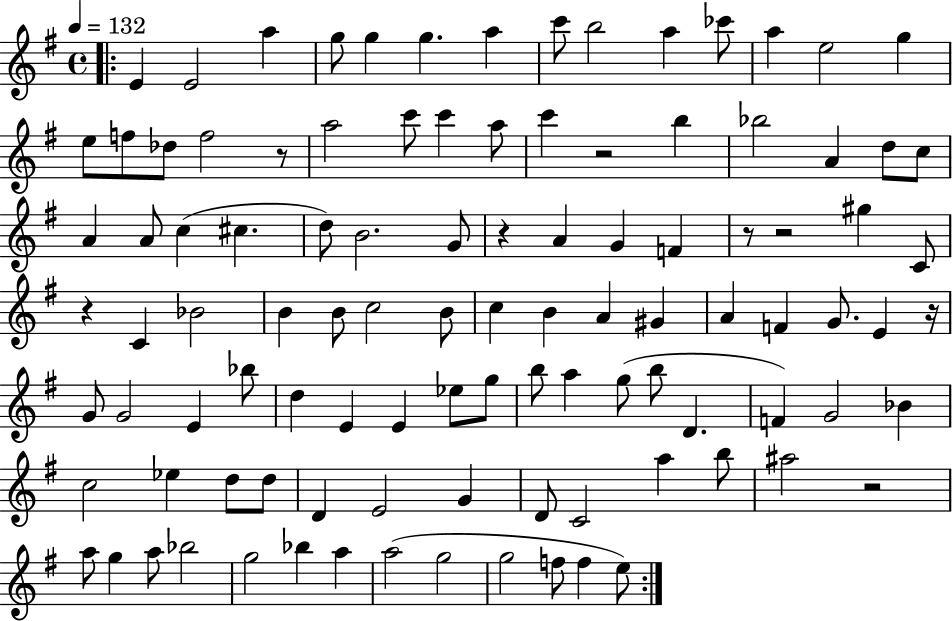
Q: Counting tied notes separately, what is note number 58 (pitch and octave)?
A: Bb5